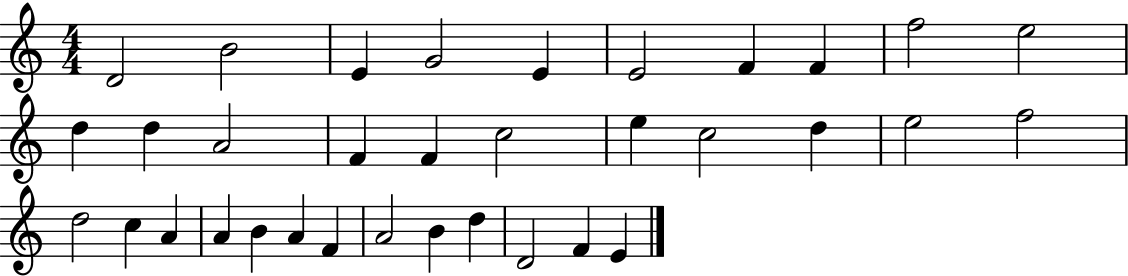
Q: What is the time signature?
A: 4/4